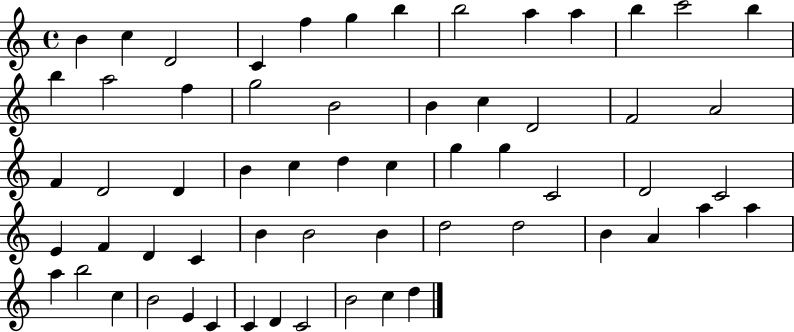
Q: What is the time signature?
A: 4/4